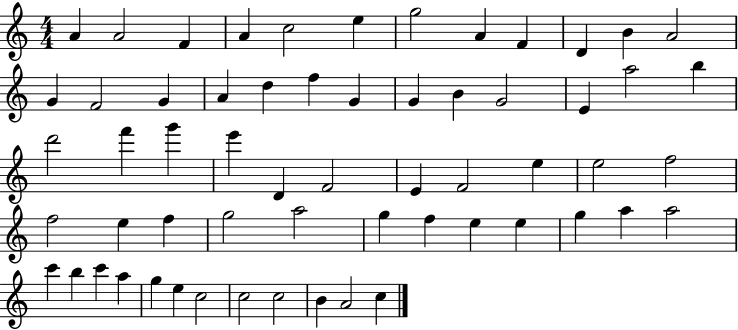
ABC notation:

X:1
T:
M:4/4
L:1/8
K:C
A2 A4 F2 | A2 c4 e2 | g4 A2 F2 | D2 B2 A4 |
G2 F4 G2 | A2 d2 f2 G2 | G2 B2 G4 | E2 a4 b2 |
d'4 f'2 g'2 | e'2 D2 F4 | E2 F4 e2 | e4 f4 |
f4 e2 f2 | g4 a4 | g2 f2 e2 e2 | g2 a2 a4 |
c'2 b2 c'2 a2 | g2 e2 c4 | c4 c4 | B2 A4 c2 |]